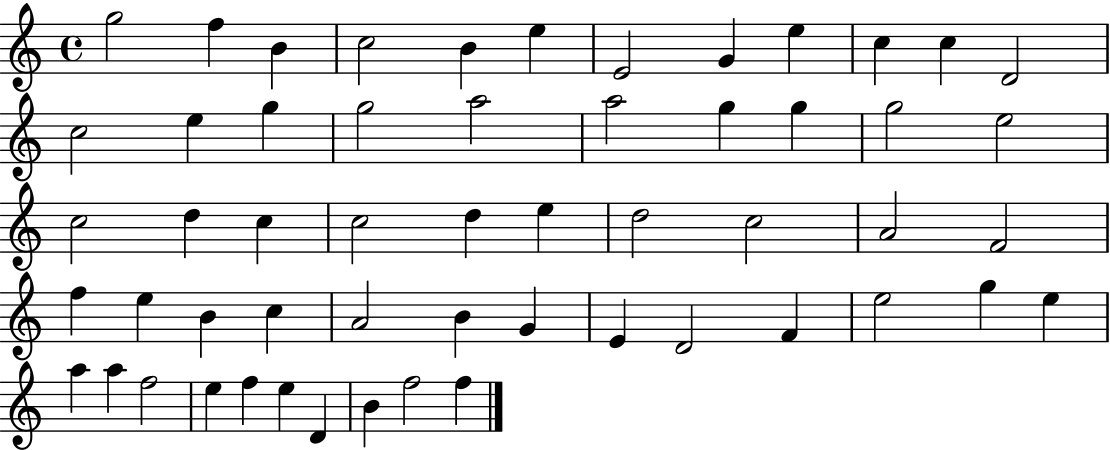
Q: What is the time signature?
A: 4/4